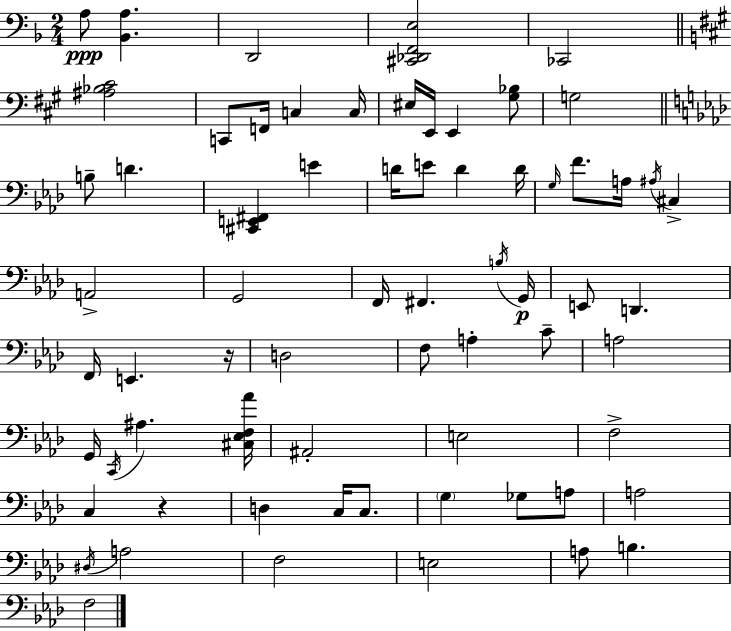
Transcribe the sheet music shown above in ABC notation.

X:1
T:
M:2/4
L:1/8
K:F clef=bass
!ppp!A, [B,,A,]3 | D,,4 | [^C,,_D,,F,,E,]4 | _C,,4 ||
K:A clef=bass
[^A,_B,C]4 | =C,, =F,,/2 =C,2 =C,/2 | ^E,/2 =E,,/2 =E,,2 [G,_B,] | =G,4 ||
K:Fm clef=bass
!tenuto!=B, =D3 | [^C,,=E,,^F,,]2 =E2 | =D/2 =E =D2 =D/2 | {G,/2} F3/2 =A,/2 {/^A,/2} !accent!^C,2 |
!accent!=A,,4 | G,,4 | F,,/2 ^F,,3 {/=B,/2} !p!G,,/2 | =E,, =D,,3 |
F,,/2 =E,,3 z/2 | =D,4 | F, .=A,2 !tenuto!C | =A,4 |
G,,/2 {/C,,/2} ^A,3 [^C,E,F,_A]/2 | .^A,,4 | =E,4 | !accent!F,4 |
C,2 z2 | =D,2 C,/2 C,3/2 | G,2 _G, =A, | =A,4 |
{/^D,/2} =A,4 | F,4 | =E,4 | =A, =B,3 |
F,4 |]